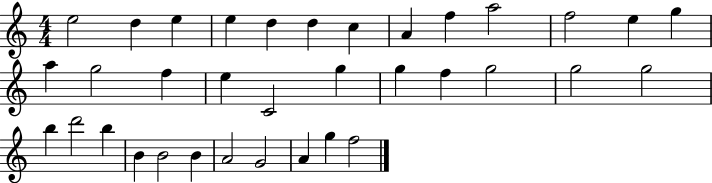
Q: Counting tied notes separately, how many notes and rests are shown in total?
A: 35